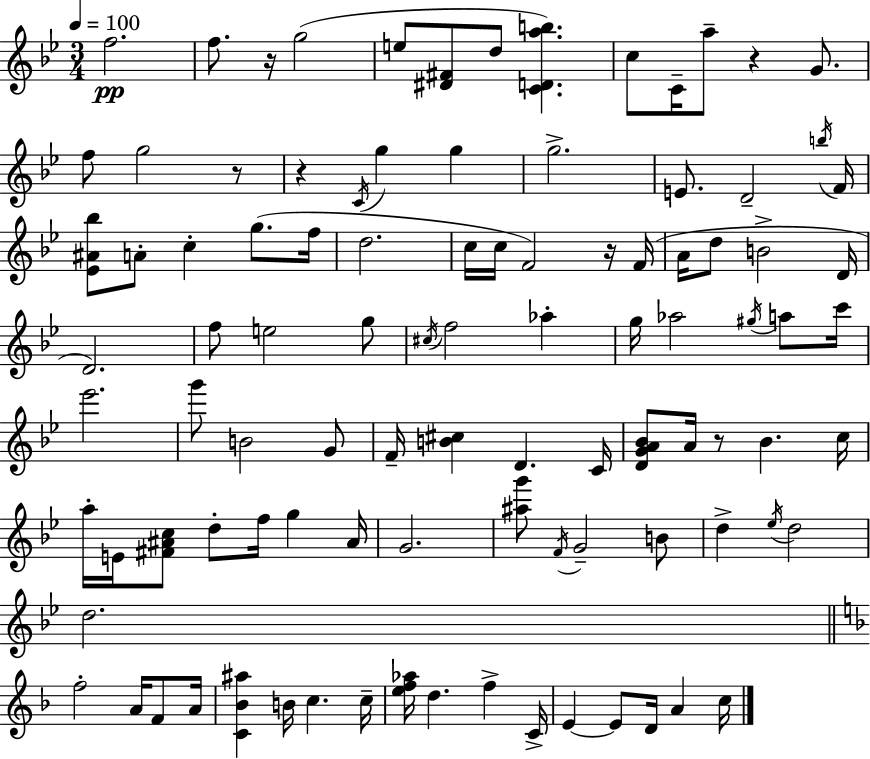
F5/h. F5/e. R/s G5/h E5/e [D#4,F#4]/e D5/e [C4,D4,A5,B5]/q. C5/e C4/s A5/e R/q G4/e. F5/e G5/h R/e R/q {C4/s} G5/q G5/q G5/h. E4/e. D4/h {B5/s} F4/s [Eb4,A#4,Bb5]/e A4/e C5/q G5/e. F5/s D5/h. C5/s C5/s F4/h R/s F4/s A4/s D5/e B4/h D4/s D4/h. F5/e E5/h G5/e {C#5/s} F5/h Ab5/q G5/s Ab5/h {G#5/s} A5/e C6/s Eb6/h. G6/e B4/h G4/e F4/s [B4,C#5]/q D4/q. C4/s [D4,G4,A4,Bb4]/e A4/s R/e Bb4/q. C5/s A5/s E4/s [F#4,A#4,C5]/e D5/e F5/s G5/q A#4/s G4/h. [A#5,G6]/e {F4/s} G4/h B4/e D5/q {Eb5/s} D5/h D5/h. F5/h A4/s F4/e A4/s [C4,Bb4,A#5]/q B4/s C5/q. C5/s [E5,F5,Ab5]/s D5/q. F5/q C4/s E4/q E4/e D4/s A4/q C5/s